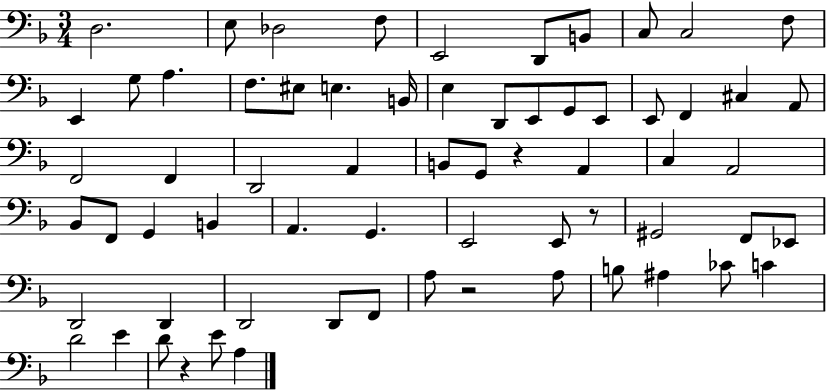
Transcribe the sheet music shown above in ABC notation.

X:1
T:
M:3/4
L:1/8
K:F clef=bass
D,6 | E, _D,4 F, | E,,4 D,, =B,, | C, C,4 F, |
E,,2 G, A,3 | F,3/2 ^E, =E,3 =B,,/2 | E,2 D,, E,, G,, E,, | E,, F,,2 ^C,2 A,, |
F,,4 F,,2 | D,,4 A,,2 | =B,, G,, z2 A,,2 | C,2 A,,4 |
B,, F,, G,,2 =B,,2 | A,,3 G,,3 | E,,4 E,, z | ^G,,4 F,, _E,, |
D,,4 D,,2 | D,,4 D,, F,, | A, z4 A, | =B, ^A,2 _C =C2 |
D4 E2 | D z2 E A,2 |]